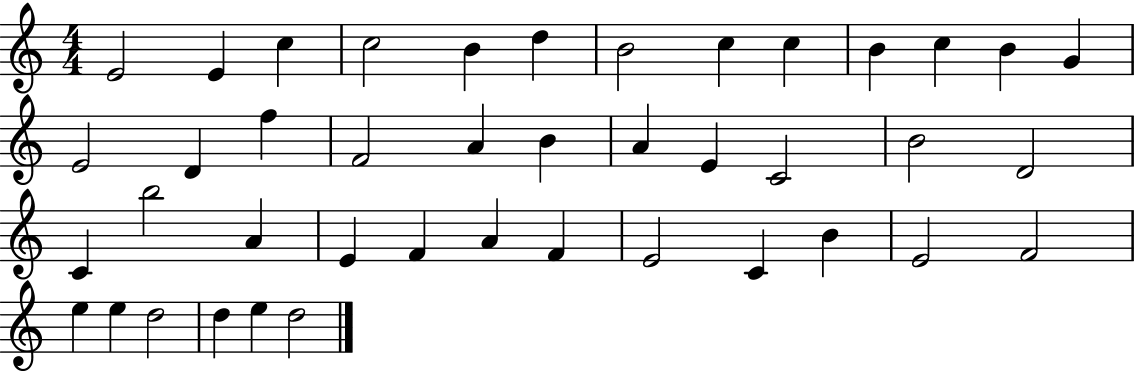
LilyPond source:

{
  \clef treble
  \numericTimeSignature
  \time 4/4
  \key c \major
  e'2 e'4 c''4 | c''2 b'4 d''4 | b'2 c''4 c''4 | b'4 c''4 b'4 g'4 | \break e'2 d'4 f''4 | f'2 a'4 b'4 | a'4 e'4 c'2 | b'2 d'2 | \break c'4 b''2 a'4 | e'4 f'4 a'4 f'4 | e'2 c'4 b'4 | e'2 f'2 | \break e''4 e''4 d''2 | d''4 e''4 d''2 | \bar "|."
}